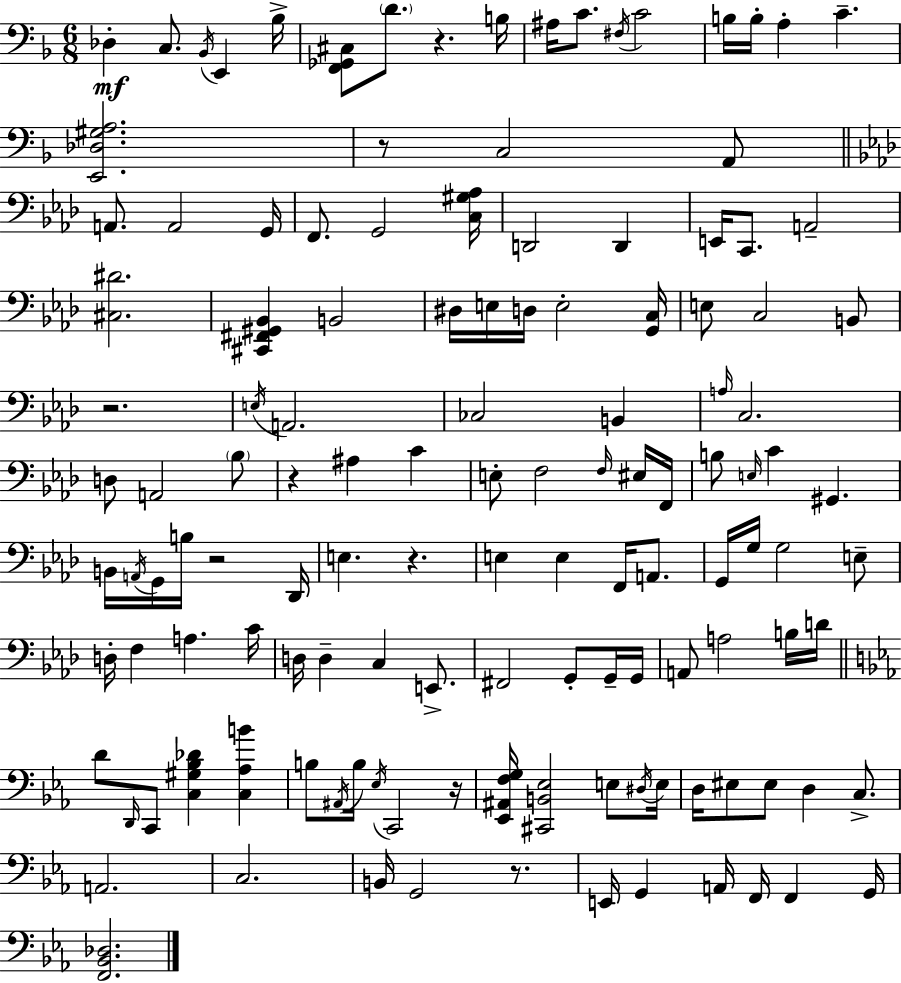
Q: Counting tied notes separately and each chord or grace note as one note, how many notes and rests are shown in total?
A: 130